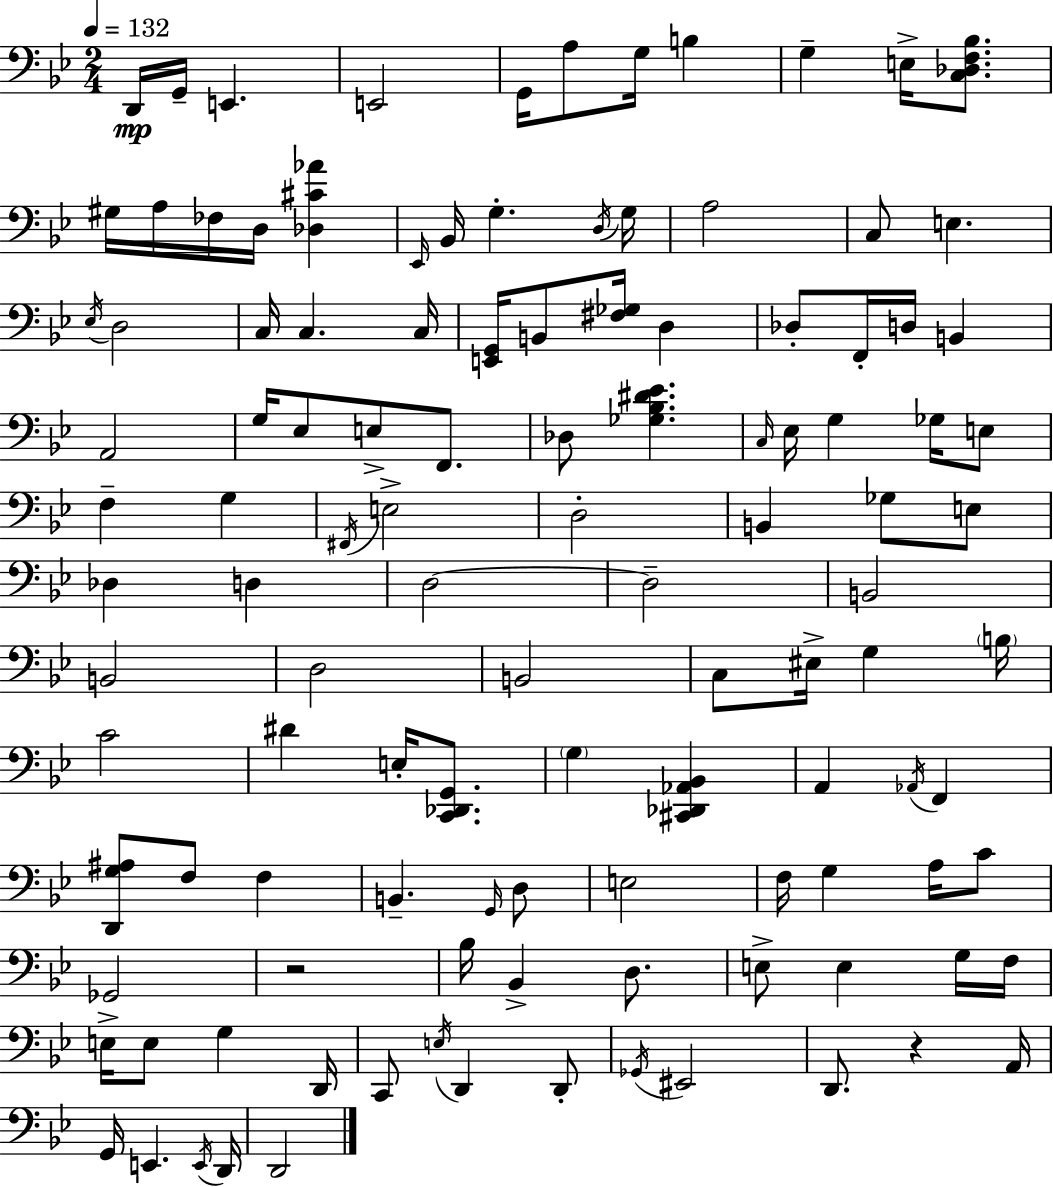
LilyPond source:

{
  \clef bass
  \numericTimeSignature
  \time 2/4
  \key g \minor
  \tempo 4 = 132
  d,16\mp g,16-- e,4. | e,2 | g,16 a8 g16 b4 | g4-- e16-> <c des f bes>8. | \break gis16 a16 fes16 d16 <des cis' aes'>4 | \grace { ees,16 } bes,16 g4.-. \acciaccatura { d16 } g16 | a2 | c8 e4. | \break \acciaccatura { ees16 } d2 | c16 c4. c16 | <e, g,>16 b,8 <fis ges>16 d4 | des8-. f,16-. d16 b,4 | \break a,2 | g16 ees8 e8-> f,8. | des8 <ges bes dis' ees'>4. | \grace { c16 } ees16 g4 ges16 e8 | \break f4-- g4 | \acciaccatura { fis,16 } e2-> | d2-. | b,4 ges8 e8 | \break des4 d4 | d2~ | d2-- | b,2 | \break b,2 | d2 | b,2 | c8 eis16-> g4 \parenthesize b16 | \break c'2 | dis'4 e16-. <c, des, g,>8. | \parenthesize g4 <cis, des, aes, bes,>4 | a,4 \acciaccatura { aes,16 } f,4 | \break <d, g ais>8 f8 f4 | b,4.-- \grace { g,16 } d8 | e2 | f16 g4 a16 c'8 | \break ges,2 | r2 | bes16 bes,4-> d8. | e8-> e4 g16 f16 | \break e16-> e8 g4 d,16 | c,8 \acciaccatura { e16 } d,4 d,8-. | \acciaccatura { ges,16 } eis,2 | d,8. r4 a,16 | \break g,16 e,4. \acciaccatura { e,16 } d,16 | d,2 | \bar "|."
}